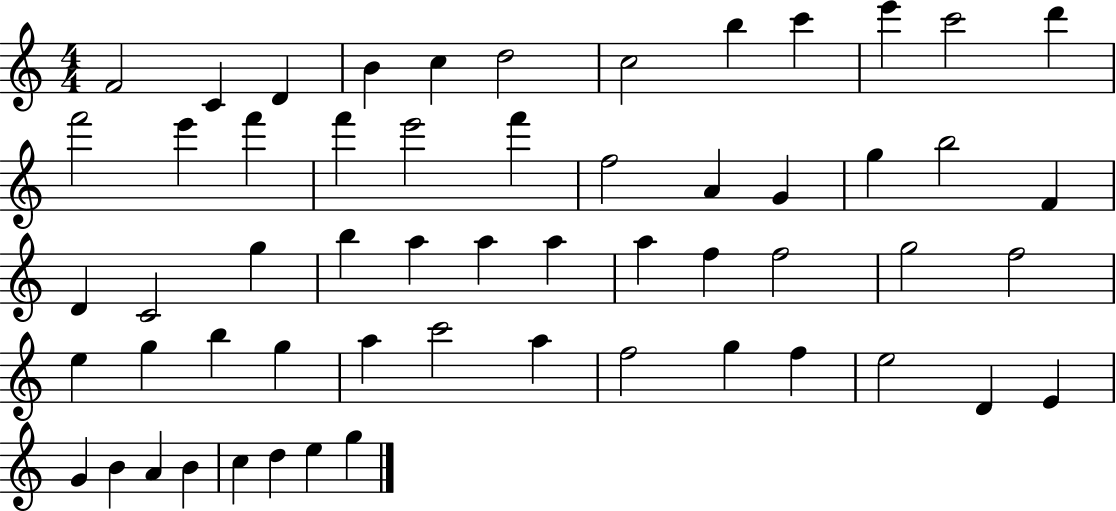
{
  \clef treble
  \numericTimeSignature
  \time 4/4
  \key c \major
  f'2 c'4 d'4 | b'4 c''4 d''2 | c''2 b''4 c'''4 | e'''4 c'''2 d'''4 | \break f'''2 e'''4 f'''4 | f'''4 e'''2 f'''4 | f''2 a'4 g'4 | g''4 b''2 f'4 | \break d'4 c'2 g''4 | b''4 a''4 a''4 a''4 | a''4 f''4 f''2 | g''2 f''2 | \break e''4 g''4 b''4 g''4 | a''4 c'''2 a''4 | f''2 g''4 f''4 | e''2 d'4 e'4 | \break g'4 b'4 a'4 b'4 | c''4 d''4 e''4 g''4 | \bar "|."
}